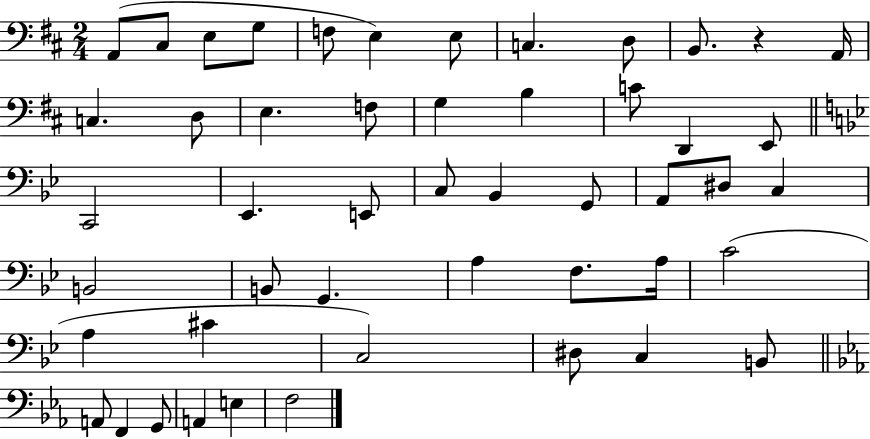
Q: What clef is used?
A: bass